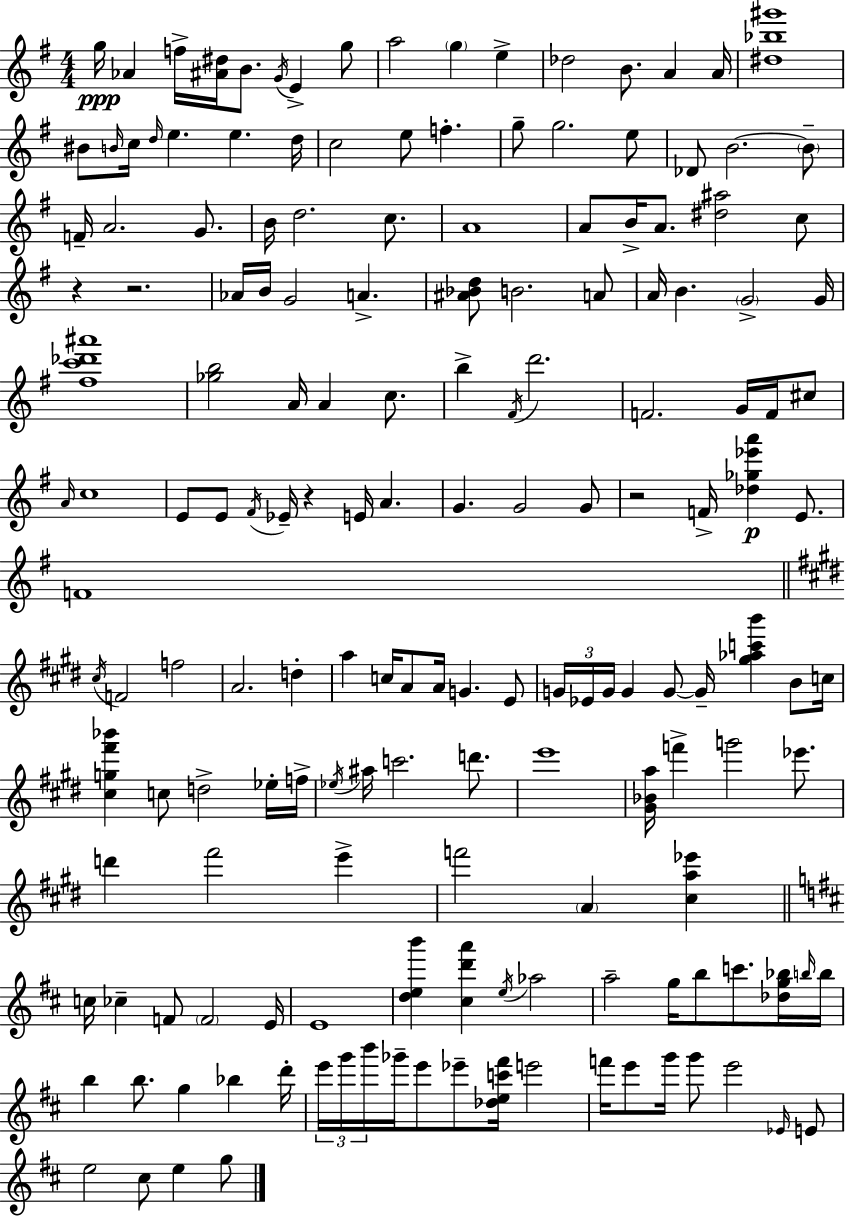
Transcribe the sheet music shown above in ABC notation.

X:1
T:
M:4/4
L:1/8
K:Em
!ppp!g/2 _A2 !accent!=f/2 [^A^d]/2 B3/2 {/G/2} !accent!E2 g | a4 g2 !accent!e2 | _d4 B3/2 A2 A/2 | [^d_b^g']8 |
^B {=B/2} c/2 {d/2} e3 e3 d/2 | c4 e .=f3 | !tenuto!g g6 e | _D B6- !tenuto!B |
!tenuto!=F/2 A6 G3/2 | B/2 d6 c3/2 | A8 | A !accent!B/2 A3/2 [^d^a]4 c |
z2 z6 | _A/2 B/2 G4 !accent!=A3 | [^A_Bd] =B6 =A | A/2 B3 !accent!G4 G/2 |
[fc'_d'^a']8 | [_gb]4 A/2 A2 c3/2 | !accent!b2 {/F/2} d'6 | =F6 G/2 =F/2 ^c |
{A/2} c8 | E E {/F/2} !tenuto!_E/2 z2 =E/2 A3 | G3 G4 G | z4 !accent!=F/2 !p![_d_g_e'a']2 =E3/2 |
=F8 ||
K:E
{/c/2} =F4 =f4 | A6 .=d2 | a2 =c/2 A A/2 =G3 E | (3=G/2 _E/2 =G/2 =G2 =G- !tenuto!=G/2 [^g_a=c'b']2 B =c/2 |
[c=gf'_b']2 =c !accent!=d4 ._e/2 !accent!=f/2 | {/_e/2} ^a/2 =c'6 =d'3/2 | e'8 | [G_Ba]/2 !accent!=f'2 =g'4 _e'3/2 |
=d'2 f'4 !accent!e'2 | =f'4 A2 [ca_e']2 ||
K:Bm
=c/2 !tenuto!_c2 =F =F4 E/2 | E8 | [deb']2 [cd'a']2 {/e/2} _a4 | !tenuto!a4 g/2 b =c'3/2 [_dg_b]/2 {=b/2} =b/2 |
b2 b3/2 g2 _b2 .d'/2 | (3e'/2 g'/2 b'/2 !tenuto!_g'/2 e' !tenuto!_e' [_d=e=c'f']/2 =e'4 | =f'/2 e' g'/2 g' e'4 {_E/2} =E | e4 c e2 g |]